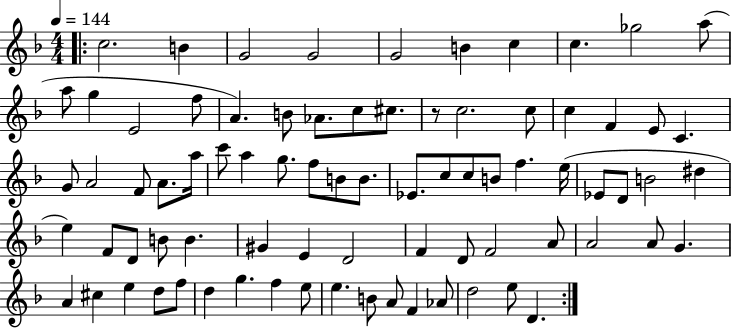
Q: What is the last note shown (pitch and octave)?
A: D4